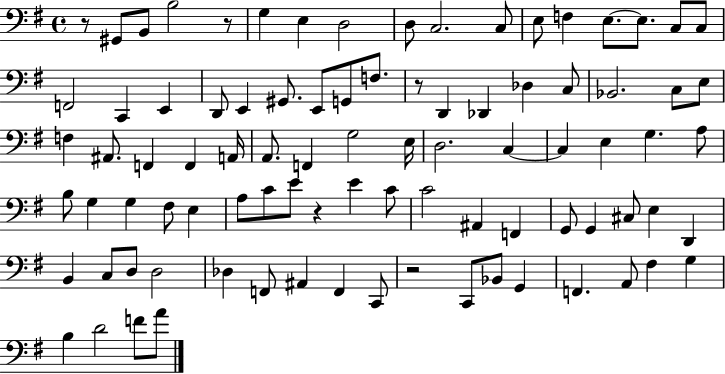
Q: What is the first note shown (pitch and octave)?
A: G#2